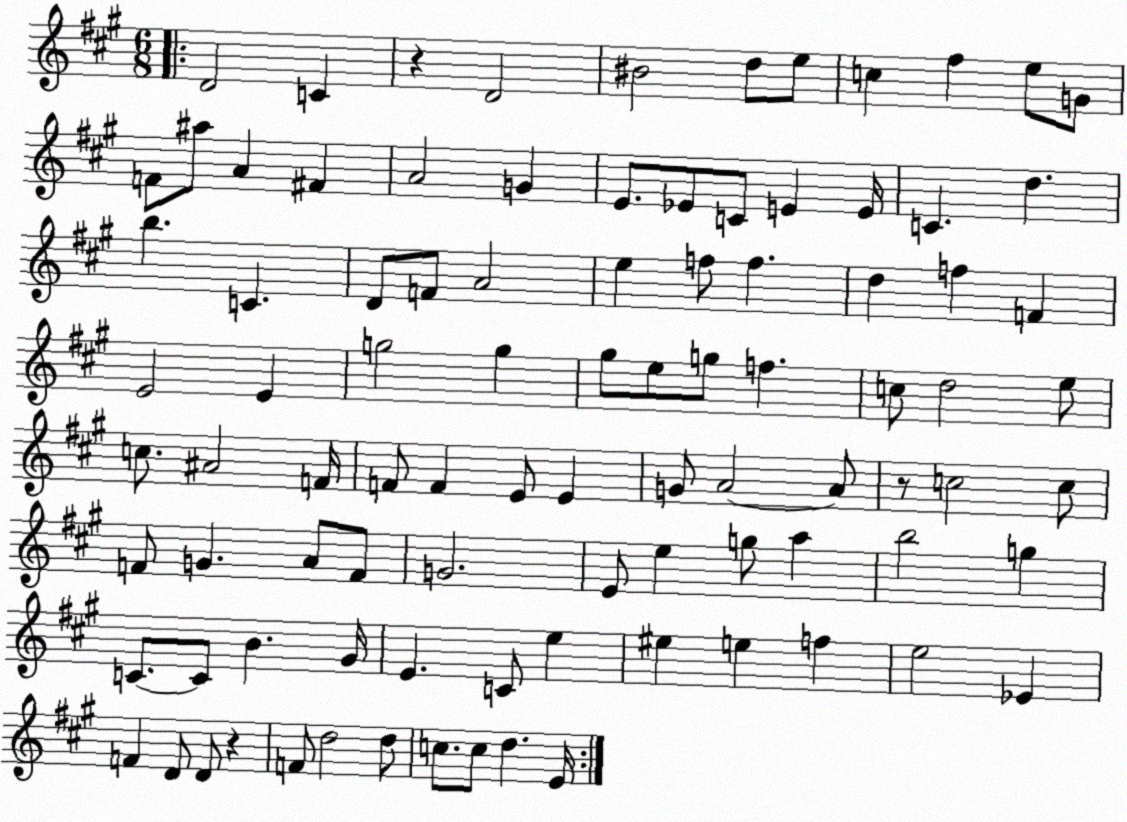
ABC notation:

X:1
T:
M:6/8
L:1/8
K:A
|: D4 =C2 | z2 D4 | ^B4 d e | =c2 f2 e =G |
=F ^a =A2 ^F2 | A4 =G2 | E3/2 _E =C =E2 =E/2 | =C3 d3 |
b3 =C3 | D =F A4 | e2 =f =f3 | d2 =f2 =F2 |
E4 E2 | =g4 =g2 | g e =g =f3 | =c d4 e |
=c3/2 ^A4 =F/2 | =F =F2 E E2 | =G A4- A | z =c4 =c |
=F =G3 A =F | =G6 | E e2 =g a2 | b4 =g2 |
=C3/2- =C B3 G/2 | E3 =C e2 | ^e2 =e2 =f2 | e4 _E2 |
=F2 D D z2 | =F d4 d | =c3/2 =c d3 E/2 :|